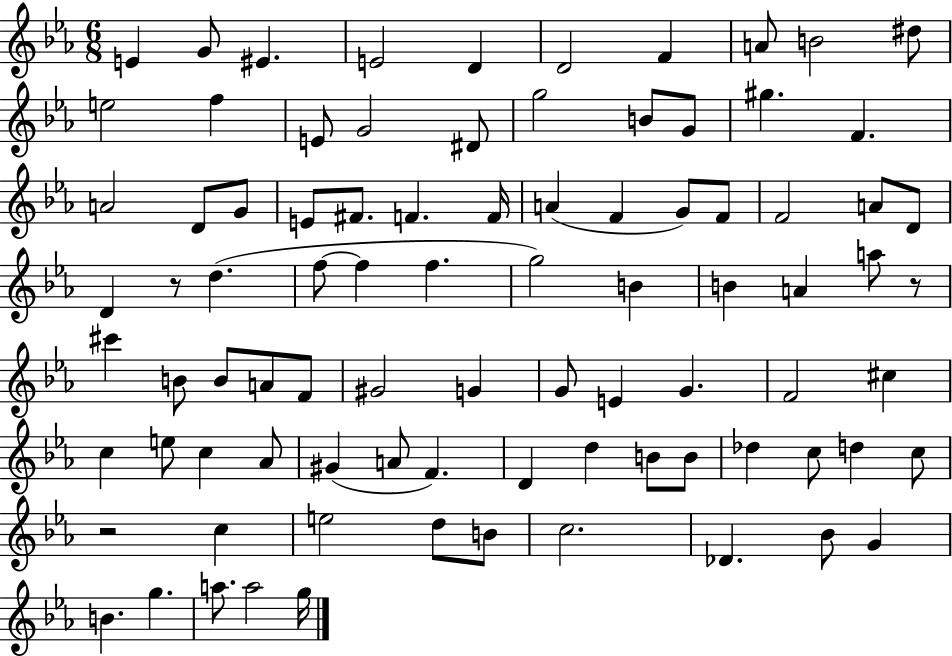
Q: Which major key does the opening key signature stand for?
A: Eb major